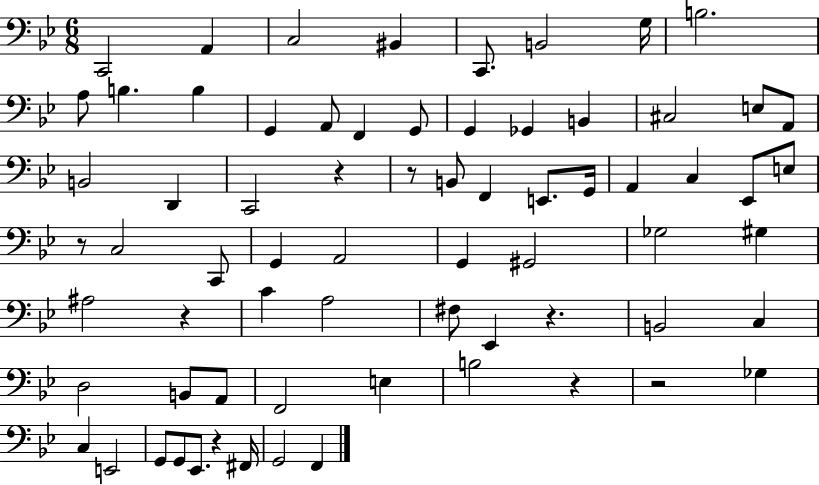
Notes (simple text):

C2/h A2/q C3/h B#2/q C2/e. B2/h G3/s B3/h. A3/e B3/q. B3/q G2/q A2/e F2/q G2/e G2/q Gb2/q B2/q C#3/h E3/e A2/e B2/h D2/q C2/h R/q R/e B2/e F2/q E2/e. G2/s A2/q C3/q Eb2/e E3/e R/e C3/h C2/e G2/q A2/h G2/q G#2/h Gb3/h G#3/q A#3/h R/q C4/q A3/h F#3/e Eb2/q R/q. B2/h C3/q D3/h B2/e A2/e F2/h E3/q B3/h R/q R/h Gb3/q C3/q E2/h G2/e G2/e Eb2/e. R/q F#2/s G2/h F2/q